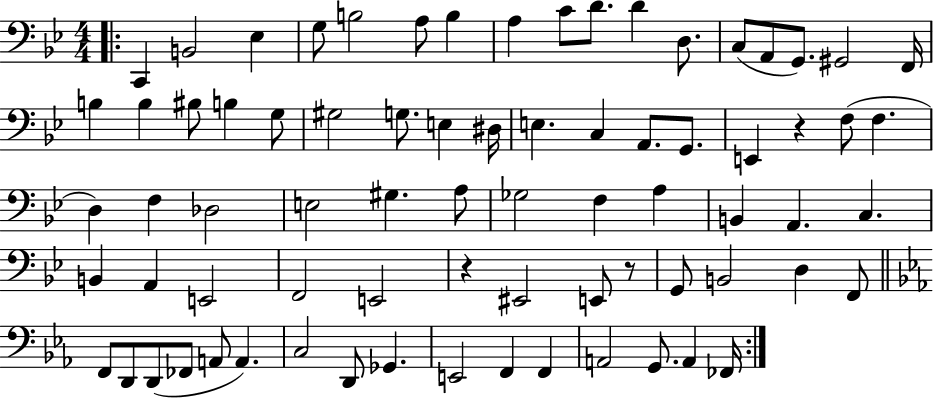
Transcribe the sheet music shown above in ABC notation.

X:1
T:
M:4/4
L:1/8
K:Bb clef=bass
|: C,,2 =B,,4 E,2 | G, =B,4 A, =B,2 | A,2 C D3/2 D2 D,3/2 | (C, A,, G,,3/2) ^G,,4 F,,/2 |
=B,2 =B,2 ^B, =B,2 G, | ^G,4 =G,3/2 =E,2 ^D,/2 | =E,3 C,2 A,,3/2 G,,3/2 | =E,,2 z2 (F, F,3 |
D,2) F,2 _D,4 | =E,4 ^G,3 A, | _G,4 F,2 A,2 | =B,,2 A,,3 C,3 |
=B,,2 A,,2 =E,,4 | F,,4 =E,,4 | z2 ^E,,4 =E,, z | G,, =B,,4 D,2 F,, ||
K:Eb clef=bass
F,, D,, (D,, _F,, =A,, =A,,3) | C,4 D,, _G,,3 | =E,,4 F,,2 F,,2 | =A,,4 G,,3/2 =A,,2 _F,,/2 :|